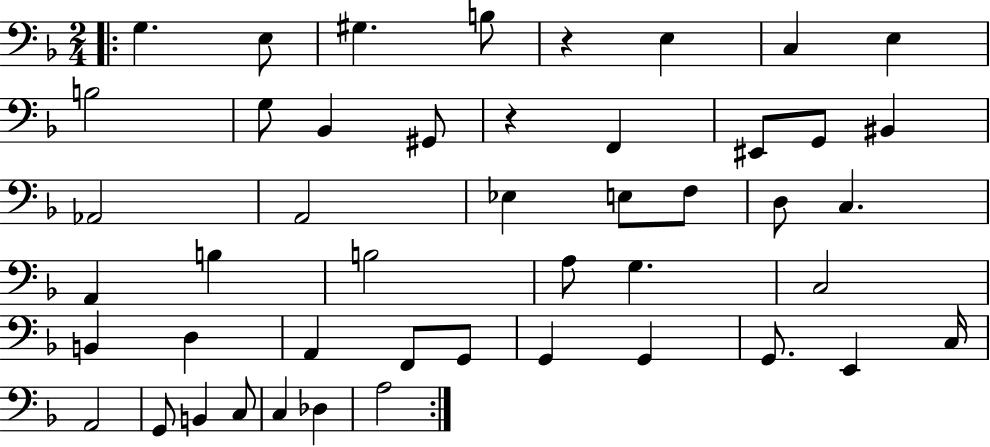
X:1
T:
M:2/4
L:1/8
K:F clef=bass
|: G,3 E, | ^G,3 =B, | z2 E,2 | C,2 E,2 |
=B,4 | G, B,,2 ^G,, | z2 F,,2 | ^E,, G,, ^B,,2 |
_A,,4 | A,,4 | _E,2 =E, F, | D, C,3 |
A,,2 =B,2 | =B,4 | A, G,3 | C,4 |
=B,,2 D,2 | A,,2 F,, G,, | G,,2 G,,2 | G,,3/2 E,,2 C,/2 |
A,,4 | G,, =B,,2 C, | C,2 _D,2 | A,4 :|